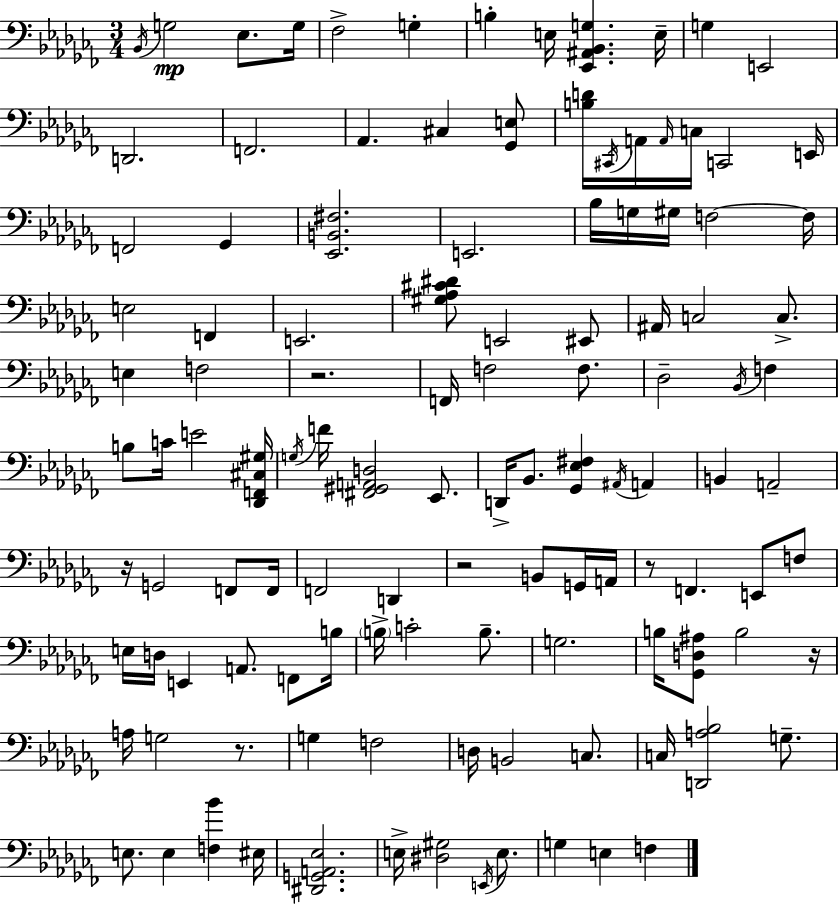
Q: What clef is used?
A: bass